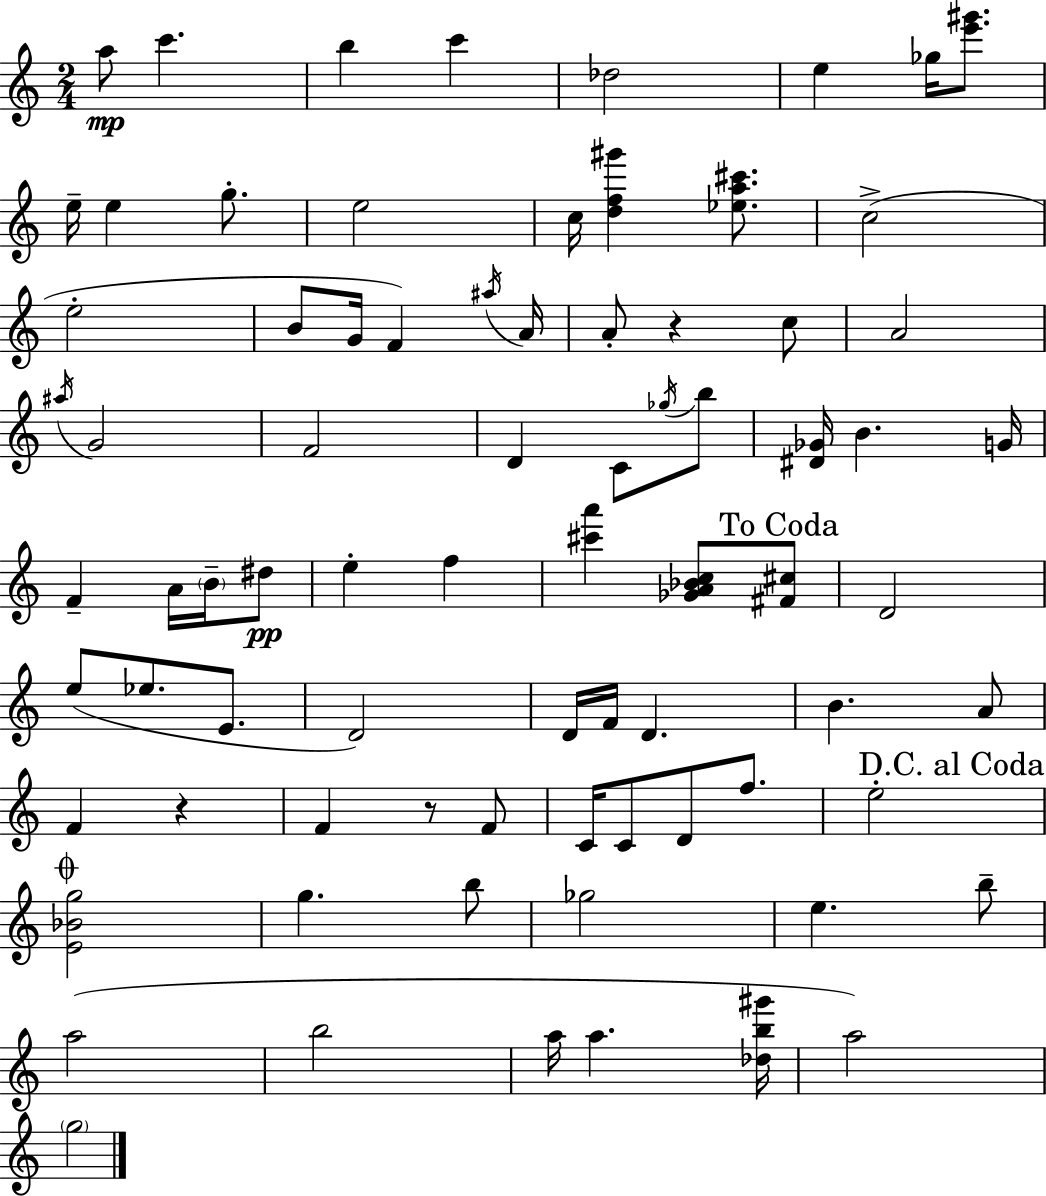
A5/e C6/q. B5/q C6/q Db5/h E5/q Gb5/s [E6,G#6]/e. E5/s E5/q G5/e. E5/h C5/s [D5,F5,G#6]/q [Eb5,A5,C#6]/e. C5/h E5/h B4/e G4/s F4/q {A#5/s} A4/s A4/e R/q C5/e A4/h {A#5/s} G4/h F4/h D4/q C4/e {Gb5/s} B5/e [D#4,Gb4]/s B4/q. G4/s F4/q A4/s B4/s D#5/e E5/q F5/q [C#6,A6]/q [Gb4,A4,Bb4,C5]/e [F#4,C#5]/e D4/h E5/e Eb5/e. E4/e. D4/h D4/s F4/s D4/q. B4/q. A4/e F4/q R/q F4/q R/e F4/e C4/s C4/e D4/e F5/e. E5/h [E4,Bb4,G5]/h G5/q. B5/e Gb5/h E5/q. B5/e A5/h B5/h A5/s A5/q. [Db5,B5,G#6]/s A5/h G5/h